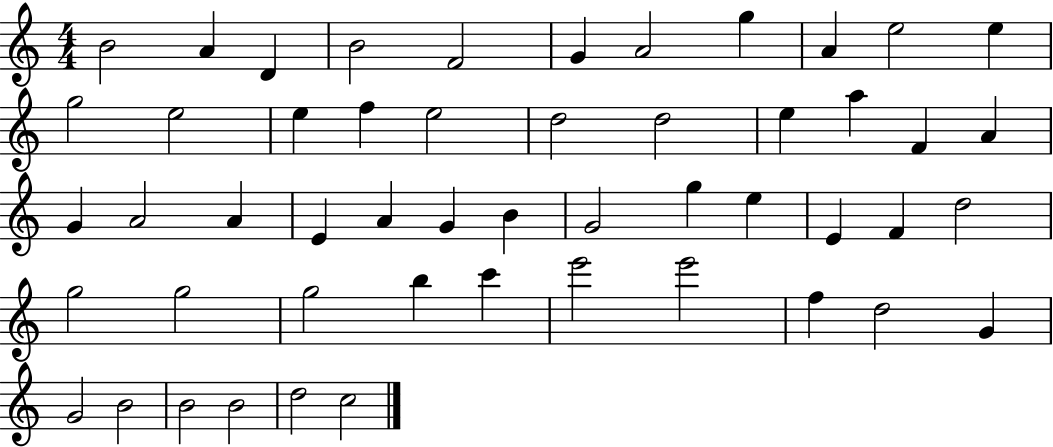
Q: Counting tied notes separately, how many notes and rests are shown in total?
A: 51